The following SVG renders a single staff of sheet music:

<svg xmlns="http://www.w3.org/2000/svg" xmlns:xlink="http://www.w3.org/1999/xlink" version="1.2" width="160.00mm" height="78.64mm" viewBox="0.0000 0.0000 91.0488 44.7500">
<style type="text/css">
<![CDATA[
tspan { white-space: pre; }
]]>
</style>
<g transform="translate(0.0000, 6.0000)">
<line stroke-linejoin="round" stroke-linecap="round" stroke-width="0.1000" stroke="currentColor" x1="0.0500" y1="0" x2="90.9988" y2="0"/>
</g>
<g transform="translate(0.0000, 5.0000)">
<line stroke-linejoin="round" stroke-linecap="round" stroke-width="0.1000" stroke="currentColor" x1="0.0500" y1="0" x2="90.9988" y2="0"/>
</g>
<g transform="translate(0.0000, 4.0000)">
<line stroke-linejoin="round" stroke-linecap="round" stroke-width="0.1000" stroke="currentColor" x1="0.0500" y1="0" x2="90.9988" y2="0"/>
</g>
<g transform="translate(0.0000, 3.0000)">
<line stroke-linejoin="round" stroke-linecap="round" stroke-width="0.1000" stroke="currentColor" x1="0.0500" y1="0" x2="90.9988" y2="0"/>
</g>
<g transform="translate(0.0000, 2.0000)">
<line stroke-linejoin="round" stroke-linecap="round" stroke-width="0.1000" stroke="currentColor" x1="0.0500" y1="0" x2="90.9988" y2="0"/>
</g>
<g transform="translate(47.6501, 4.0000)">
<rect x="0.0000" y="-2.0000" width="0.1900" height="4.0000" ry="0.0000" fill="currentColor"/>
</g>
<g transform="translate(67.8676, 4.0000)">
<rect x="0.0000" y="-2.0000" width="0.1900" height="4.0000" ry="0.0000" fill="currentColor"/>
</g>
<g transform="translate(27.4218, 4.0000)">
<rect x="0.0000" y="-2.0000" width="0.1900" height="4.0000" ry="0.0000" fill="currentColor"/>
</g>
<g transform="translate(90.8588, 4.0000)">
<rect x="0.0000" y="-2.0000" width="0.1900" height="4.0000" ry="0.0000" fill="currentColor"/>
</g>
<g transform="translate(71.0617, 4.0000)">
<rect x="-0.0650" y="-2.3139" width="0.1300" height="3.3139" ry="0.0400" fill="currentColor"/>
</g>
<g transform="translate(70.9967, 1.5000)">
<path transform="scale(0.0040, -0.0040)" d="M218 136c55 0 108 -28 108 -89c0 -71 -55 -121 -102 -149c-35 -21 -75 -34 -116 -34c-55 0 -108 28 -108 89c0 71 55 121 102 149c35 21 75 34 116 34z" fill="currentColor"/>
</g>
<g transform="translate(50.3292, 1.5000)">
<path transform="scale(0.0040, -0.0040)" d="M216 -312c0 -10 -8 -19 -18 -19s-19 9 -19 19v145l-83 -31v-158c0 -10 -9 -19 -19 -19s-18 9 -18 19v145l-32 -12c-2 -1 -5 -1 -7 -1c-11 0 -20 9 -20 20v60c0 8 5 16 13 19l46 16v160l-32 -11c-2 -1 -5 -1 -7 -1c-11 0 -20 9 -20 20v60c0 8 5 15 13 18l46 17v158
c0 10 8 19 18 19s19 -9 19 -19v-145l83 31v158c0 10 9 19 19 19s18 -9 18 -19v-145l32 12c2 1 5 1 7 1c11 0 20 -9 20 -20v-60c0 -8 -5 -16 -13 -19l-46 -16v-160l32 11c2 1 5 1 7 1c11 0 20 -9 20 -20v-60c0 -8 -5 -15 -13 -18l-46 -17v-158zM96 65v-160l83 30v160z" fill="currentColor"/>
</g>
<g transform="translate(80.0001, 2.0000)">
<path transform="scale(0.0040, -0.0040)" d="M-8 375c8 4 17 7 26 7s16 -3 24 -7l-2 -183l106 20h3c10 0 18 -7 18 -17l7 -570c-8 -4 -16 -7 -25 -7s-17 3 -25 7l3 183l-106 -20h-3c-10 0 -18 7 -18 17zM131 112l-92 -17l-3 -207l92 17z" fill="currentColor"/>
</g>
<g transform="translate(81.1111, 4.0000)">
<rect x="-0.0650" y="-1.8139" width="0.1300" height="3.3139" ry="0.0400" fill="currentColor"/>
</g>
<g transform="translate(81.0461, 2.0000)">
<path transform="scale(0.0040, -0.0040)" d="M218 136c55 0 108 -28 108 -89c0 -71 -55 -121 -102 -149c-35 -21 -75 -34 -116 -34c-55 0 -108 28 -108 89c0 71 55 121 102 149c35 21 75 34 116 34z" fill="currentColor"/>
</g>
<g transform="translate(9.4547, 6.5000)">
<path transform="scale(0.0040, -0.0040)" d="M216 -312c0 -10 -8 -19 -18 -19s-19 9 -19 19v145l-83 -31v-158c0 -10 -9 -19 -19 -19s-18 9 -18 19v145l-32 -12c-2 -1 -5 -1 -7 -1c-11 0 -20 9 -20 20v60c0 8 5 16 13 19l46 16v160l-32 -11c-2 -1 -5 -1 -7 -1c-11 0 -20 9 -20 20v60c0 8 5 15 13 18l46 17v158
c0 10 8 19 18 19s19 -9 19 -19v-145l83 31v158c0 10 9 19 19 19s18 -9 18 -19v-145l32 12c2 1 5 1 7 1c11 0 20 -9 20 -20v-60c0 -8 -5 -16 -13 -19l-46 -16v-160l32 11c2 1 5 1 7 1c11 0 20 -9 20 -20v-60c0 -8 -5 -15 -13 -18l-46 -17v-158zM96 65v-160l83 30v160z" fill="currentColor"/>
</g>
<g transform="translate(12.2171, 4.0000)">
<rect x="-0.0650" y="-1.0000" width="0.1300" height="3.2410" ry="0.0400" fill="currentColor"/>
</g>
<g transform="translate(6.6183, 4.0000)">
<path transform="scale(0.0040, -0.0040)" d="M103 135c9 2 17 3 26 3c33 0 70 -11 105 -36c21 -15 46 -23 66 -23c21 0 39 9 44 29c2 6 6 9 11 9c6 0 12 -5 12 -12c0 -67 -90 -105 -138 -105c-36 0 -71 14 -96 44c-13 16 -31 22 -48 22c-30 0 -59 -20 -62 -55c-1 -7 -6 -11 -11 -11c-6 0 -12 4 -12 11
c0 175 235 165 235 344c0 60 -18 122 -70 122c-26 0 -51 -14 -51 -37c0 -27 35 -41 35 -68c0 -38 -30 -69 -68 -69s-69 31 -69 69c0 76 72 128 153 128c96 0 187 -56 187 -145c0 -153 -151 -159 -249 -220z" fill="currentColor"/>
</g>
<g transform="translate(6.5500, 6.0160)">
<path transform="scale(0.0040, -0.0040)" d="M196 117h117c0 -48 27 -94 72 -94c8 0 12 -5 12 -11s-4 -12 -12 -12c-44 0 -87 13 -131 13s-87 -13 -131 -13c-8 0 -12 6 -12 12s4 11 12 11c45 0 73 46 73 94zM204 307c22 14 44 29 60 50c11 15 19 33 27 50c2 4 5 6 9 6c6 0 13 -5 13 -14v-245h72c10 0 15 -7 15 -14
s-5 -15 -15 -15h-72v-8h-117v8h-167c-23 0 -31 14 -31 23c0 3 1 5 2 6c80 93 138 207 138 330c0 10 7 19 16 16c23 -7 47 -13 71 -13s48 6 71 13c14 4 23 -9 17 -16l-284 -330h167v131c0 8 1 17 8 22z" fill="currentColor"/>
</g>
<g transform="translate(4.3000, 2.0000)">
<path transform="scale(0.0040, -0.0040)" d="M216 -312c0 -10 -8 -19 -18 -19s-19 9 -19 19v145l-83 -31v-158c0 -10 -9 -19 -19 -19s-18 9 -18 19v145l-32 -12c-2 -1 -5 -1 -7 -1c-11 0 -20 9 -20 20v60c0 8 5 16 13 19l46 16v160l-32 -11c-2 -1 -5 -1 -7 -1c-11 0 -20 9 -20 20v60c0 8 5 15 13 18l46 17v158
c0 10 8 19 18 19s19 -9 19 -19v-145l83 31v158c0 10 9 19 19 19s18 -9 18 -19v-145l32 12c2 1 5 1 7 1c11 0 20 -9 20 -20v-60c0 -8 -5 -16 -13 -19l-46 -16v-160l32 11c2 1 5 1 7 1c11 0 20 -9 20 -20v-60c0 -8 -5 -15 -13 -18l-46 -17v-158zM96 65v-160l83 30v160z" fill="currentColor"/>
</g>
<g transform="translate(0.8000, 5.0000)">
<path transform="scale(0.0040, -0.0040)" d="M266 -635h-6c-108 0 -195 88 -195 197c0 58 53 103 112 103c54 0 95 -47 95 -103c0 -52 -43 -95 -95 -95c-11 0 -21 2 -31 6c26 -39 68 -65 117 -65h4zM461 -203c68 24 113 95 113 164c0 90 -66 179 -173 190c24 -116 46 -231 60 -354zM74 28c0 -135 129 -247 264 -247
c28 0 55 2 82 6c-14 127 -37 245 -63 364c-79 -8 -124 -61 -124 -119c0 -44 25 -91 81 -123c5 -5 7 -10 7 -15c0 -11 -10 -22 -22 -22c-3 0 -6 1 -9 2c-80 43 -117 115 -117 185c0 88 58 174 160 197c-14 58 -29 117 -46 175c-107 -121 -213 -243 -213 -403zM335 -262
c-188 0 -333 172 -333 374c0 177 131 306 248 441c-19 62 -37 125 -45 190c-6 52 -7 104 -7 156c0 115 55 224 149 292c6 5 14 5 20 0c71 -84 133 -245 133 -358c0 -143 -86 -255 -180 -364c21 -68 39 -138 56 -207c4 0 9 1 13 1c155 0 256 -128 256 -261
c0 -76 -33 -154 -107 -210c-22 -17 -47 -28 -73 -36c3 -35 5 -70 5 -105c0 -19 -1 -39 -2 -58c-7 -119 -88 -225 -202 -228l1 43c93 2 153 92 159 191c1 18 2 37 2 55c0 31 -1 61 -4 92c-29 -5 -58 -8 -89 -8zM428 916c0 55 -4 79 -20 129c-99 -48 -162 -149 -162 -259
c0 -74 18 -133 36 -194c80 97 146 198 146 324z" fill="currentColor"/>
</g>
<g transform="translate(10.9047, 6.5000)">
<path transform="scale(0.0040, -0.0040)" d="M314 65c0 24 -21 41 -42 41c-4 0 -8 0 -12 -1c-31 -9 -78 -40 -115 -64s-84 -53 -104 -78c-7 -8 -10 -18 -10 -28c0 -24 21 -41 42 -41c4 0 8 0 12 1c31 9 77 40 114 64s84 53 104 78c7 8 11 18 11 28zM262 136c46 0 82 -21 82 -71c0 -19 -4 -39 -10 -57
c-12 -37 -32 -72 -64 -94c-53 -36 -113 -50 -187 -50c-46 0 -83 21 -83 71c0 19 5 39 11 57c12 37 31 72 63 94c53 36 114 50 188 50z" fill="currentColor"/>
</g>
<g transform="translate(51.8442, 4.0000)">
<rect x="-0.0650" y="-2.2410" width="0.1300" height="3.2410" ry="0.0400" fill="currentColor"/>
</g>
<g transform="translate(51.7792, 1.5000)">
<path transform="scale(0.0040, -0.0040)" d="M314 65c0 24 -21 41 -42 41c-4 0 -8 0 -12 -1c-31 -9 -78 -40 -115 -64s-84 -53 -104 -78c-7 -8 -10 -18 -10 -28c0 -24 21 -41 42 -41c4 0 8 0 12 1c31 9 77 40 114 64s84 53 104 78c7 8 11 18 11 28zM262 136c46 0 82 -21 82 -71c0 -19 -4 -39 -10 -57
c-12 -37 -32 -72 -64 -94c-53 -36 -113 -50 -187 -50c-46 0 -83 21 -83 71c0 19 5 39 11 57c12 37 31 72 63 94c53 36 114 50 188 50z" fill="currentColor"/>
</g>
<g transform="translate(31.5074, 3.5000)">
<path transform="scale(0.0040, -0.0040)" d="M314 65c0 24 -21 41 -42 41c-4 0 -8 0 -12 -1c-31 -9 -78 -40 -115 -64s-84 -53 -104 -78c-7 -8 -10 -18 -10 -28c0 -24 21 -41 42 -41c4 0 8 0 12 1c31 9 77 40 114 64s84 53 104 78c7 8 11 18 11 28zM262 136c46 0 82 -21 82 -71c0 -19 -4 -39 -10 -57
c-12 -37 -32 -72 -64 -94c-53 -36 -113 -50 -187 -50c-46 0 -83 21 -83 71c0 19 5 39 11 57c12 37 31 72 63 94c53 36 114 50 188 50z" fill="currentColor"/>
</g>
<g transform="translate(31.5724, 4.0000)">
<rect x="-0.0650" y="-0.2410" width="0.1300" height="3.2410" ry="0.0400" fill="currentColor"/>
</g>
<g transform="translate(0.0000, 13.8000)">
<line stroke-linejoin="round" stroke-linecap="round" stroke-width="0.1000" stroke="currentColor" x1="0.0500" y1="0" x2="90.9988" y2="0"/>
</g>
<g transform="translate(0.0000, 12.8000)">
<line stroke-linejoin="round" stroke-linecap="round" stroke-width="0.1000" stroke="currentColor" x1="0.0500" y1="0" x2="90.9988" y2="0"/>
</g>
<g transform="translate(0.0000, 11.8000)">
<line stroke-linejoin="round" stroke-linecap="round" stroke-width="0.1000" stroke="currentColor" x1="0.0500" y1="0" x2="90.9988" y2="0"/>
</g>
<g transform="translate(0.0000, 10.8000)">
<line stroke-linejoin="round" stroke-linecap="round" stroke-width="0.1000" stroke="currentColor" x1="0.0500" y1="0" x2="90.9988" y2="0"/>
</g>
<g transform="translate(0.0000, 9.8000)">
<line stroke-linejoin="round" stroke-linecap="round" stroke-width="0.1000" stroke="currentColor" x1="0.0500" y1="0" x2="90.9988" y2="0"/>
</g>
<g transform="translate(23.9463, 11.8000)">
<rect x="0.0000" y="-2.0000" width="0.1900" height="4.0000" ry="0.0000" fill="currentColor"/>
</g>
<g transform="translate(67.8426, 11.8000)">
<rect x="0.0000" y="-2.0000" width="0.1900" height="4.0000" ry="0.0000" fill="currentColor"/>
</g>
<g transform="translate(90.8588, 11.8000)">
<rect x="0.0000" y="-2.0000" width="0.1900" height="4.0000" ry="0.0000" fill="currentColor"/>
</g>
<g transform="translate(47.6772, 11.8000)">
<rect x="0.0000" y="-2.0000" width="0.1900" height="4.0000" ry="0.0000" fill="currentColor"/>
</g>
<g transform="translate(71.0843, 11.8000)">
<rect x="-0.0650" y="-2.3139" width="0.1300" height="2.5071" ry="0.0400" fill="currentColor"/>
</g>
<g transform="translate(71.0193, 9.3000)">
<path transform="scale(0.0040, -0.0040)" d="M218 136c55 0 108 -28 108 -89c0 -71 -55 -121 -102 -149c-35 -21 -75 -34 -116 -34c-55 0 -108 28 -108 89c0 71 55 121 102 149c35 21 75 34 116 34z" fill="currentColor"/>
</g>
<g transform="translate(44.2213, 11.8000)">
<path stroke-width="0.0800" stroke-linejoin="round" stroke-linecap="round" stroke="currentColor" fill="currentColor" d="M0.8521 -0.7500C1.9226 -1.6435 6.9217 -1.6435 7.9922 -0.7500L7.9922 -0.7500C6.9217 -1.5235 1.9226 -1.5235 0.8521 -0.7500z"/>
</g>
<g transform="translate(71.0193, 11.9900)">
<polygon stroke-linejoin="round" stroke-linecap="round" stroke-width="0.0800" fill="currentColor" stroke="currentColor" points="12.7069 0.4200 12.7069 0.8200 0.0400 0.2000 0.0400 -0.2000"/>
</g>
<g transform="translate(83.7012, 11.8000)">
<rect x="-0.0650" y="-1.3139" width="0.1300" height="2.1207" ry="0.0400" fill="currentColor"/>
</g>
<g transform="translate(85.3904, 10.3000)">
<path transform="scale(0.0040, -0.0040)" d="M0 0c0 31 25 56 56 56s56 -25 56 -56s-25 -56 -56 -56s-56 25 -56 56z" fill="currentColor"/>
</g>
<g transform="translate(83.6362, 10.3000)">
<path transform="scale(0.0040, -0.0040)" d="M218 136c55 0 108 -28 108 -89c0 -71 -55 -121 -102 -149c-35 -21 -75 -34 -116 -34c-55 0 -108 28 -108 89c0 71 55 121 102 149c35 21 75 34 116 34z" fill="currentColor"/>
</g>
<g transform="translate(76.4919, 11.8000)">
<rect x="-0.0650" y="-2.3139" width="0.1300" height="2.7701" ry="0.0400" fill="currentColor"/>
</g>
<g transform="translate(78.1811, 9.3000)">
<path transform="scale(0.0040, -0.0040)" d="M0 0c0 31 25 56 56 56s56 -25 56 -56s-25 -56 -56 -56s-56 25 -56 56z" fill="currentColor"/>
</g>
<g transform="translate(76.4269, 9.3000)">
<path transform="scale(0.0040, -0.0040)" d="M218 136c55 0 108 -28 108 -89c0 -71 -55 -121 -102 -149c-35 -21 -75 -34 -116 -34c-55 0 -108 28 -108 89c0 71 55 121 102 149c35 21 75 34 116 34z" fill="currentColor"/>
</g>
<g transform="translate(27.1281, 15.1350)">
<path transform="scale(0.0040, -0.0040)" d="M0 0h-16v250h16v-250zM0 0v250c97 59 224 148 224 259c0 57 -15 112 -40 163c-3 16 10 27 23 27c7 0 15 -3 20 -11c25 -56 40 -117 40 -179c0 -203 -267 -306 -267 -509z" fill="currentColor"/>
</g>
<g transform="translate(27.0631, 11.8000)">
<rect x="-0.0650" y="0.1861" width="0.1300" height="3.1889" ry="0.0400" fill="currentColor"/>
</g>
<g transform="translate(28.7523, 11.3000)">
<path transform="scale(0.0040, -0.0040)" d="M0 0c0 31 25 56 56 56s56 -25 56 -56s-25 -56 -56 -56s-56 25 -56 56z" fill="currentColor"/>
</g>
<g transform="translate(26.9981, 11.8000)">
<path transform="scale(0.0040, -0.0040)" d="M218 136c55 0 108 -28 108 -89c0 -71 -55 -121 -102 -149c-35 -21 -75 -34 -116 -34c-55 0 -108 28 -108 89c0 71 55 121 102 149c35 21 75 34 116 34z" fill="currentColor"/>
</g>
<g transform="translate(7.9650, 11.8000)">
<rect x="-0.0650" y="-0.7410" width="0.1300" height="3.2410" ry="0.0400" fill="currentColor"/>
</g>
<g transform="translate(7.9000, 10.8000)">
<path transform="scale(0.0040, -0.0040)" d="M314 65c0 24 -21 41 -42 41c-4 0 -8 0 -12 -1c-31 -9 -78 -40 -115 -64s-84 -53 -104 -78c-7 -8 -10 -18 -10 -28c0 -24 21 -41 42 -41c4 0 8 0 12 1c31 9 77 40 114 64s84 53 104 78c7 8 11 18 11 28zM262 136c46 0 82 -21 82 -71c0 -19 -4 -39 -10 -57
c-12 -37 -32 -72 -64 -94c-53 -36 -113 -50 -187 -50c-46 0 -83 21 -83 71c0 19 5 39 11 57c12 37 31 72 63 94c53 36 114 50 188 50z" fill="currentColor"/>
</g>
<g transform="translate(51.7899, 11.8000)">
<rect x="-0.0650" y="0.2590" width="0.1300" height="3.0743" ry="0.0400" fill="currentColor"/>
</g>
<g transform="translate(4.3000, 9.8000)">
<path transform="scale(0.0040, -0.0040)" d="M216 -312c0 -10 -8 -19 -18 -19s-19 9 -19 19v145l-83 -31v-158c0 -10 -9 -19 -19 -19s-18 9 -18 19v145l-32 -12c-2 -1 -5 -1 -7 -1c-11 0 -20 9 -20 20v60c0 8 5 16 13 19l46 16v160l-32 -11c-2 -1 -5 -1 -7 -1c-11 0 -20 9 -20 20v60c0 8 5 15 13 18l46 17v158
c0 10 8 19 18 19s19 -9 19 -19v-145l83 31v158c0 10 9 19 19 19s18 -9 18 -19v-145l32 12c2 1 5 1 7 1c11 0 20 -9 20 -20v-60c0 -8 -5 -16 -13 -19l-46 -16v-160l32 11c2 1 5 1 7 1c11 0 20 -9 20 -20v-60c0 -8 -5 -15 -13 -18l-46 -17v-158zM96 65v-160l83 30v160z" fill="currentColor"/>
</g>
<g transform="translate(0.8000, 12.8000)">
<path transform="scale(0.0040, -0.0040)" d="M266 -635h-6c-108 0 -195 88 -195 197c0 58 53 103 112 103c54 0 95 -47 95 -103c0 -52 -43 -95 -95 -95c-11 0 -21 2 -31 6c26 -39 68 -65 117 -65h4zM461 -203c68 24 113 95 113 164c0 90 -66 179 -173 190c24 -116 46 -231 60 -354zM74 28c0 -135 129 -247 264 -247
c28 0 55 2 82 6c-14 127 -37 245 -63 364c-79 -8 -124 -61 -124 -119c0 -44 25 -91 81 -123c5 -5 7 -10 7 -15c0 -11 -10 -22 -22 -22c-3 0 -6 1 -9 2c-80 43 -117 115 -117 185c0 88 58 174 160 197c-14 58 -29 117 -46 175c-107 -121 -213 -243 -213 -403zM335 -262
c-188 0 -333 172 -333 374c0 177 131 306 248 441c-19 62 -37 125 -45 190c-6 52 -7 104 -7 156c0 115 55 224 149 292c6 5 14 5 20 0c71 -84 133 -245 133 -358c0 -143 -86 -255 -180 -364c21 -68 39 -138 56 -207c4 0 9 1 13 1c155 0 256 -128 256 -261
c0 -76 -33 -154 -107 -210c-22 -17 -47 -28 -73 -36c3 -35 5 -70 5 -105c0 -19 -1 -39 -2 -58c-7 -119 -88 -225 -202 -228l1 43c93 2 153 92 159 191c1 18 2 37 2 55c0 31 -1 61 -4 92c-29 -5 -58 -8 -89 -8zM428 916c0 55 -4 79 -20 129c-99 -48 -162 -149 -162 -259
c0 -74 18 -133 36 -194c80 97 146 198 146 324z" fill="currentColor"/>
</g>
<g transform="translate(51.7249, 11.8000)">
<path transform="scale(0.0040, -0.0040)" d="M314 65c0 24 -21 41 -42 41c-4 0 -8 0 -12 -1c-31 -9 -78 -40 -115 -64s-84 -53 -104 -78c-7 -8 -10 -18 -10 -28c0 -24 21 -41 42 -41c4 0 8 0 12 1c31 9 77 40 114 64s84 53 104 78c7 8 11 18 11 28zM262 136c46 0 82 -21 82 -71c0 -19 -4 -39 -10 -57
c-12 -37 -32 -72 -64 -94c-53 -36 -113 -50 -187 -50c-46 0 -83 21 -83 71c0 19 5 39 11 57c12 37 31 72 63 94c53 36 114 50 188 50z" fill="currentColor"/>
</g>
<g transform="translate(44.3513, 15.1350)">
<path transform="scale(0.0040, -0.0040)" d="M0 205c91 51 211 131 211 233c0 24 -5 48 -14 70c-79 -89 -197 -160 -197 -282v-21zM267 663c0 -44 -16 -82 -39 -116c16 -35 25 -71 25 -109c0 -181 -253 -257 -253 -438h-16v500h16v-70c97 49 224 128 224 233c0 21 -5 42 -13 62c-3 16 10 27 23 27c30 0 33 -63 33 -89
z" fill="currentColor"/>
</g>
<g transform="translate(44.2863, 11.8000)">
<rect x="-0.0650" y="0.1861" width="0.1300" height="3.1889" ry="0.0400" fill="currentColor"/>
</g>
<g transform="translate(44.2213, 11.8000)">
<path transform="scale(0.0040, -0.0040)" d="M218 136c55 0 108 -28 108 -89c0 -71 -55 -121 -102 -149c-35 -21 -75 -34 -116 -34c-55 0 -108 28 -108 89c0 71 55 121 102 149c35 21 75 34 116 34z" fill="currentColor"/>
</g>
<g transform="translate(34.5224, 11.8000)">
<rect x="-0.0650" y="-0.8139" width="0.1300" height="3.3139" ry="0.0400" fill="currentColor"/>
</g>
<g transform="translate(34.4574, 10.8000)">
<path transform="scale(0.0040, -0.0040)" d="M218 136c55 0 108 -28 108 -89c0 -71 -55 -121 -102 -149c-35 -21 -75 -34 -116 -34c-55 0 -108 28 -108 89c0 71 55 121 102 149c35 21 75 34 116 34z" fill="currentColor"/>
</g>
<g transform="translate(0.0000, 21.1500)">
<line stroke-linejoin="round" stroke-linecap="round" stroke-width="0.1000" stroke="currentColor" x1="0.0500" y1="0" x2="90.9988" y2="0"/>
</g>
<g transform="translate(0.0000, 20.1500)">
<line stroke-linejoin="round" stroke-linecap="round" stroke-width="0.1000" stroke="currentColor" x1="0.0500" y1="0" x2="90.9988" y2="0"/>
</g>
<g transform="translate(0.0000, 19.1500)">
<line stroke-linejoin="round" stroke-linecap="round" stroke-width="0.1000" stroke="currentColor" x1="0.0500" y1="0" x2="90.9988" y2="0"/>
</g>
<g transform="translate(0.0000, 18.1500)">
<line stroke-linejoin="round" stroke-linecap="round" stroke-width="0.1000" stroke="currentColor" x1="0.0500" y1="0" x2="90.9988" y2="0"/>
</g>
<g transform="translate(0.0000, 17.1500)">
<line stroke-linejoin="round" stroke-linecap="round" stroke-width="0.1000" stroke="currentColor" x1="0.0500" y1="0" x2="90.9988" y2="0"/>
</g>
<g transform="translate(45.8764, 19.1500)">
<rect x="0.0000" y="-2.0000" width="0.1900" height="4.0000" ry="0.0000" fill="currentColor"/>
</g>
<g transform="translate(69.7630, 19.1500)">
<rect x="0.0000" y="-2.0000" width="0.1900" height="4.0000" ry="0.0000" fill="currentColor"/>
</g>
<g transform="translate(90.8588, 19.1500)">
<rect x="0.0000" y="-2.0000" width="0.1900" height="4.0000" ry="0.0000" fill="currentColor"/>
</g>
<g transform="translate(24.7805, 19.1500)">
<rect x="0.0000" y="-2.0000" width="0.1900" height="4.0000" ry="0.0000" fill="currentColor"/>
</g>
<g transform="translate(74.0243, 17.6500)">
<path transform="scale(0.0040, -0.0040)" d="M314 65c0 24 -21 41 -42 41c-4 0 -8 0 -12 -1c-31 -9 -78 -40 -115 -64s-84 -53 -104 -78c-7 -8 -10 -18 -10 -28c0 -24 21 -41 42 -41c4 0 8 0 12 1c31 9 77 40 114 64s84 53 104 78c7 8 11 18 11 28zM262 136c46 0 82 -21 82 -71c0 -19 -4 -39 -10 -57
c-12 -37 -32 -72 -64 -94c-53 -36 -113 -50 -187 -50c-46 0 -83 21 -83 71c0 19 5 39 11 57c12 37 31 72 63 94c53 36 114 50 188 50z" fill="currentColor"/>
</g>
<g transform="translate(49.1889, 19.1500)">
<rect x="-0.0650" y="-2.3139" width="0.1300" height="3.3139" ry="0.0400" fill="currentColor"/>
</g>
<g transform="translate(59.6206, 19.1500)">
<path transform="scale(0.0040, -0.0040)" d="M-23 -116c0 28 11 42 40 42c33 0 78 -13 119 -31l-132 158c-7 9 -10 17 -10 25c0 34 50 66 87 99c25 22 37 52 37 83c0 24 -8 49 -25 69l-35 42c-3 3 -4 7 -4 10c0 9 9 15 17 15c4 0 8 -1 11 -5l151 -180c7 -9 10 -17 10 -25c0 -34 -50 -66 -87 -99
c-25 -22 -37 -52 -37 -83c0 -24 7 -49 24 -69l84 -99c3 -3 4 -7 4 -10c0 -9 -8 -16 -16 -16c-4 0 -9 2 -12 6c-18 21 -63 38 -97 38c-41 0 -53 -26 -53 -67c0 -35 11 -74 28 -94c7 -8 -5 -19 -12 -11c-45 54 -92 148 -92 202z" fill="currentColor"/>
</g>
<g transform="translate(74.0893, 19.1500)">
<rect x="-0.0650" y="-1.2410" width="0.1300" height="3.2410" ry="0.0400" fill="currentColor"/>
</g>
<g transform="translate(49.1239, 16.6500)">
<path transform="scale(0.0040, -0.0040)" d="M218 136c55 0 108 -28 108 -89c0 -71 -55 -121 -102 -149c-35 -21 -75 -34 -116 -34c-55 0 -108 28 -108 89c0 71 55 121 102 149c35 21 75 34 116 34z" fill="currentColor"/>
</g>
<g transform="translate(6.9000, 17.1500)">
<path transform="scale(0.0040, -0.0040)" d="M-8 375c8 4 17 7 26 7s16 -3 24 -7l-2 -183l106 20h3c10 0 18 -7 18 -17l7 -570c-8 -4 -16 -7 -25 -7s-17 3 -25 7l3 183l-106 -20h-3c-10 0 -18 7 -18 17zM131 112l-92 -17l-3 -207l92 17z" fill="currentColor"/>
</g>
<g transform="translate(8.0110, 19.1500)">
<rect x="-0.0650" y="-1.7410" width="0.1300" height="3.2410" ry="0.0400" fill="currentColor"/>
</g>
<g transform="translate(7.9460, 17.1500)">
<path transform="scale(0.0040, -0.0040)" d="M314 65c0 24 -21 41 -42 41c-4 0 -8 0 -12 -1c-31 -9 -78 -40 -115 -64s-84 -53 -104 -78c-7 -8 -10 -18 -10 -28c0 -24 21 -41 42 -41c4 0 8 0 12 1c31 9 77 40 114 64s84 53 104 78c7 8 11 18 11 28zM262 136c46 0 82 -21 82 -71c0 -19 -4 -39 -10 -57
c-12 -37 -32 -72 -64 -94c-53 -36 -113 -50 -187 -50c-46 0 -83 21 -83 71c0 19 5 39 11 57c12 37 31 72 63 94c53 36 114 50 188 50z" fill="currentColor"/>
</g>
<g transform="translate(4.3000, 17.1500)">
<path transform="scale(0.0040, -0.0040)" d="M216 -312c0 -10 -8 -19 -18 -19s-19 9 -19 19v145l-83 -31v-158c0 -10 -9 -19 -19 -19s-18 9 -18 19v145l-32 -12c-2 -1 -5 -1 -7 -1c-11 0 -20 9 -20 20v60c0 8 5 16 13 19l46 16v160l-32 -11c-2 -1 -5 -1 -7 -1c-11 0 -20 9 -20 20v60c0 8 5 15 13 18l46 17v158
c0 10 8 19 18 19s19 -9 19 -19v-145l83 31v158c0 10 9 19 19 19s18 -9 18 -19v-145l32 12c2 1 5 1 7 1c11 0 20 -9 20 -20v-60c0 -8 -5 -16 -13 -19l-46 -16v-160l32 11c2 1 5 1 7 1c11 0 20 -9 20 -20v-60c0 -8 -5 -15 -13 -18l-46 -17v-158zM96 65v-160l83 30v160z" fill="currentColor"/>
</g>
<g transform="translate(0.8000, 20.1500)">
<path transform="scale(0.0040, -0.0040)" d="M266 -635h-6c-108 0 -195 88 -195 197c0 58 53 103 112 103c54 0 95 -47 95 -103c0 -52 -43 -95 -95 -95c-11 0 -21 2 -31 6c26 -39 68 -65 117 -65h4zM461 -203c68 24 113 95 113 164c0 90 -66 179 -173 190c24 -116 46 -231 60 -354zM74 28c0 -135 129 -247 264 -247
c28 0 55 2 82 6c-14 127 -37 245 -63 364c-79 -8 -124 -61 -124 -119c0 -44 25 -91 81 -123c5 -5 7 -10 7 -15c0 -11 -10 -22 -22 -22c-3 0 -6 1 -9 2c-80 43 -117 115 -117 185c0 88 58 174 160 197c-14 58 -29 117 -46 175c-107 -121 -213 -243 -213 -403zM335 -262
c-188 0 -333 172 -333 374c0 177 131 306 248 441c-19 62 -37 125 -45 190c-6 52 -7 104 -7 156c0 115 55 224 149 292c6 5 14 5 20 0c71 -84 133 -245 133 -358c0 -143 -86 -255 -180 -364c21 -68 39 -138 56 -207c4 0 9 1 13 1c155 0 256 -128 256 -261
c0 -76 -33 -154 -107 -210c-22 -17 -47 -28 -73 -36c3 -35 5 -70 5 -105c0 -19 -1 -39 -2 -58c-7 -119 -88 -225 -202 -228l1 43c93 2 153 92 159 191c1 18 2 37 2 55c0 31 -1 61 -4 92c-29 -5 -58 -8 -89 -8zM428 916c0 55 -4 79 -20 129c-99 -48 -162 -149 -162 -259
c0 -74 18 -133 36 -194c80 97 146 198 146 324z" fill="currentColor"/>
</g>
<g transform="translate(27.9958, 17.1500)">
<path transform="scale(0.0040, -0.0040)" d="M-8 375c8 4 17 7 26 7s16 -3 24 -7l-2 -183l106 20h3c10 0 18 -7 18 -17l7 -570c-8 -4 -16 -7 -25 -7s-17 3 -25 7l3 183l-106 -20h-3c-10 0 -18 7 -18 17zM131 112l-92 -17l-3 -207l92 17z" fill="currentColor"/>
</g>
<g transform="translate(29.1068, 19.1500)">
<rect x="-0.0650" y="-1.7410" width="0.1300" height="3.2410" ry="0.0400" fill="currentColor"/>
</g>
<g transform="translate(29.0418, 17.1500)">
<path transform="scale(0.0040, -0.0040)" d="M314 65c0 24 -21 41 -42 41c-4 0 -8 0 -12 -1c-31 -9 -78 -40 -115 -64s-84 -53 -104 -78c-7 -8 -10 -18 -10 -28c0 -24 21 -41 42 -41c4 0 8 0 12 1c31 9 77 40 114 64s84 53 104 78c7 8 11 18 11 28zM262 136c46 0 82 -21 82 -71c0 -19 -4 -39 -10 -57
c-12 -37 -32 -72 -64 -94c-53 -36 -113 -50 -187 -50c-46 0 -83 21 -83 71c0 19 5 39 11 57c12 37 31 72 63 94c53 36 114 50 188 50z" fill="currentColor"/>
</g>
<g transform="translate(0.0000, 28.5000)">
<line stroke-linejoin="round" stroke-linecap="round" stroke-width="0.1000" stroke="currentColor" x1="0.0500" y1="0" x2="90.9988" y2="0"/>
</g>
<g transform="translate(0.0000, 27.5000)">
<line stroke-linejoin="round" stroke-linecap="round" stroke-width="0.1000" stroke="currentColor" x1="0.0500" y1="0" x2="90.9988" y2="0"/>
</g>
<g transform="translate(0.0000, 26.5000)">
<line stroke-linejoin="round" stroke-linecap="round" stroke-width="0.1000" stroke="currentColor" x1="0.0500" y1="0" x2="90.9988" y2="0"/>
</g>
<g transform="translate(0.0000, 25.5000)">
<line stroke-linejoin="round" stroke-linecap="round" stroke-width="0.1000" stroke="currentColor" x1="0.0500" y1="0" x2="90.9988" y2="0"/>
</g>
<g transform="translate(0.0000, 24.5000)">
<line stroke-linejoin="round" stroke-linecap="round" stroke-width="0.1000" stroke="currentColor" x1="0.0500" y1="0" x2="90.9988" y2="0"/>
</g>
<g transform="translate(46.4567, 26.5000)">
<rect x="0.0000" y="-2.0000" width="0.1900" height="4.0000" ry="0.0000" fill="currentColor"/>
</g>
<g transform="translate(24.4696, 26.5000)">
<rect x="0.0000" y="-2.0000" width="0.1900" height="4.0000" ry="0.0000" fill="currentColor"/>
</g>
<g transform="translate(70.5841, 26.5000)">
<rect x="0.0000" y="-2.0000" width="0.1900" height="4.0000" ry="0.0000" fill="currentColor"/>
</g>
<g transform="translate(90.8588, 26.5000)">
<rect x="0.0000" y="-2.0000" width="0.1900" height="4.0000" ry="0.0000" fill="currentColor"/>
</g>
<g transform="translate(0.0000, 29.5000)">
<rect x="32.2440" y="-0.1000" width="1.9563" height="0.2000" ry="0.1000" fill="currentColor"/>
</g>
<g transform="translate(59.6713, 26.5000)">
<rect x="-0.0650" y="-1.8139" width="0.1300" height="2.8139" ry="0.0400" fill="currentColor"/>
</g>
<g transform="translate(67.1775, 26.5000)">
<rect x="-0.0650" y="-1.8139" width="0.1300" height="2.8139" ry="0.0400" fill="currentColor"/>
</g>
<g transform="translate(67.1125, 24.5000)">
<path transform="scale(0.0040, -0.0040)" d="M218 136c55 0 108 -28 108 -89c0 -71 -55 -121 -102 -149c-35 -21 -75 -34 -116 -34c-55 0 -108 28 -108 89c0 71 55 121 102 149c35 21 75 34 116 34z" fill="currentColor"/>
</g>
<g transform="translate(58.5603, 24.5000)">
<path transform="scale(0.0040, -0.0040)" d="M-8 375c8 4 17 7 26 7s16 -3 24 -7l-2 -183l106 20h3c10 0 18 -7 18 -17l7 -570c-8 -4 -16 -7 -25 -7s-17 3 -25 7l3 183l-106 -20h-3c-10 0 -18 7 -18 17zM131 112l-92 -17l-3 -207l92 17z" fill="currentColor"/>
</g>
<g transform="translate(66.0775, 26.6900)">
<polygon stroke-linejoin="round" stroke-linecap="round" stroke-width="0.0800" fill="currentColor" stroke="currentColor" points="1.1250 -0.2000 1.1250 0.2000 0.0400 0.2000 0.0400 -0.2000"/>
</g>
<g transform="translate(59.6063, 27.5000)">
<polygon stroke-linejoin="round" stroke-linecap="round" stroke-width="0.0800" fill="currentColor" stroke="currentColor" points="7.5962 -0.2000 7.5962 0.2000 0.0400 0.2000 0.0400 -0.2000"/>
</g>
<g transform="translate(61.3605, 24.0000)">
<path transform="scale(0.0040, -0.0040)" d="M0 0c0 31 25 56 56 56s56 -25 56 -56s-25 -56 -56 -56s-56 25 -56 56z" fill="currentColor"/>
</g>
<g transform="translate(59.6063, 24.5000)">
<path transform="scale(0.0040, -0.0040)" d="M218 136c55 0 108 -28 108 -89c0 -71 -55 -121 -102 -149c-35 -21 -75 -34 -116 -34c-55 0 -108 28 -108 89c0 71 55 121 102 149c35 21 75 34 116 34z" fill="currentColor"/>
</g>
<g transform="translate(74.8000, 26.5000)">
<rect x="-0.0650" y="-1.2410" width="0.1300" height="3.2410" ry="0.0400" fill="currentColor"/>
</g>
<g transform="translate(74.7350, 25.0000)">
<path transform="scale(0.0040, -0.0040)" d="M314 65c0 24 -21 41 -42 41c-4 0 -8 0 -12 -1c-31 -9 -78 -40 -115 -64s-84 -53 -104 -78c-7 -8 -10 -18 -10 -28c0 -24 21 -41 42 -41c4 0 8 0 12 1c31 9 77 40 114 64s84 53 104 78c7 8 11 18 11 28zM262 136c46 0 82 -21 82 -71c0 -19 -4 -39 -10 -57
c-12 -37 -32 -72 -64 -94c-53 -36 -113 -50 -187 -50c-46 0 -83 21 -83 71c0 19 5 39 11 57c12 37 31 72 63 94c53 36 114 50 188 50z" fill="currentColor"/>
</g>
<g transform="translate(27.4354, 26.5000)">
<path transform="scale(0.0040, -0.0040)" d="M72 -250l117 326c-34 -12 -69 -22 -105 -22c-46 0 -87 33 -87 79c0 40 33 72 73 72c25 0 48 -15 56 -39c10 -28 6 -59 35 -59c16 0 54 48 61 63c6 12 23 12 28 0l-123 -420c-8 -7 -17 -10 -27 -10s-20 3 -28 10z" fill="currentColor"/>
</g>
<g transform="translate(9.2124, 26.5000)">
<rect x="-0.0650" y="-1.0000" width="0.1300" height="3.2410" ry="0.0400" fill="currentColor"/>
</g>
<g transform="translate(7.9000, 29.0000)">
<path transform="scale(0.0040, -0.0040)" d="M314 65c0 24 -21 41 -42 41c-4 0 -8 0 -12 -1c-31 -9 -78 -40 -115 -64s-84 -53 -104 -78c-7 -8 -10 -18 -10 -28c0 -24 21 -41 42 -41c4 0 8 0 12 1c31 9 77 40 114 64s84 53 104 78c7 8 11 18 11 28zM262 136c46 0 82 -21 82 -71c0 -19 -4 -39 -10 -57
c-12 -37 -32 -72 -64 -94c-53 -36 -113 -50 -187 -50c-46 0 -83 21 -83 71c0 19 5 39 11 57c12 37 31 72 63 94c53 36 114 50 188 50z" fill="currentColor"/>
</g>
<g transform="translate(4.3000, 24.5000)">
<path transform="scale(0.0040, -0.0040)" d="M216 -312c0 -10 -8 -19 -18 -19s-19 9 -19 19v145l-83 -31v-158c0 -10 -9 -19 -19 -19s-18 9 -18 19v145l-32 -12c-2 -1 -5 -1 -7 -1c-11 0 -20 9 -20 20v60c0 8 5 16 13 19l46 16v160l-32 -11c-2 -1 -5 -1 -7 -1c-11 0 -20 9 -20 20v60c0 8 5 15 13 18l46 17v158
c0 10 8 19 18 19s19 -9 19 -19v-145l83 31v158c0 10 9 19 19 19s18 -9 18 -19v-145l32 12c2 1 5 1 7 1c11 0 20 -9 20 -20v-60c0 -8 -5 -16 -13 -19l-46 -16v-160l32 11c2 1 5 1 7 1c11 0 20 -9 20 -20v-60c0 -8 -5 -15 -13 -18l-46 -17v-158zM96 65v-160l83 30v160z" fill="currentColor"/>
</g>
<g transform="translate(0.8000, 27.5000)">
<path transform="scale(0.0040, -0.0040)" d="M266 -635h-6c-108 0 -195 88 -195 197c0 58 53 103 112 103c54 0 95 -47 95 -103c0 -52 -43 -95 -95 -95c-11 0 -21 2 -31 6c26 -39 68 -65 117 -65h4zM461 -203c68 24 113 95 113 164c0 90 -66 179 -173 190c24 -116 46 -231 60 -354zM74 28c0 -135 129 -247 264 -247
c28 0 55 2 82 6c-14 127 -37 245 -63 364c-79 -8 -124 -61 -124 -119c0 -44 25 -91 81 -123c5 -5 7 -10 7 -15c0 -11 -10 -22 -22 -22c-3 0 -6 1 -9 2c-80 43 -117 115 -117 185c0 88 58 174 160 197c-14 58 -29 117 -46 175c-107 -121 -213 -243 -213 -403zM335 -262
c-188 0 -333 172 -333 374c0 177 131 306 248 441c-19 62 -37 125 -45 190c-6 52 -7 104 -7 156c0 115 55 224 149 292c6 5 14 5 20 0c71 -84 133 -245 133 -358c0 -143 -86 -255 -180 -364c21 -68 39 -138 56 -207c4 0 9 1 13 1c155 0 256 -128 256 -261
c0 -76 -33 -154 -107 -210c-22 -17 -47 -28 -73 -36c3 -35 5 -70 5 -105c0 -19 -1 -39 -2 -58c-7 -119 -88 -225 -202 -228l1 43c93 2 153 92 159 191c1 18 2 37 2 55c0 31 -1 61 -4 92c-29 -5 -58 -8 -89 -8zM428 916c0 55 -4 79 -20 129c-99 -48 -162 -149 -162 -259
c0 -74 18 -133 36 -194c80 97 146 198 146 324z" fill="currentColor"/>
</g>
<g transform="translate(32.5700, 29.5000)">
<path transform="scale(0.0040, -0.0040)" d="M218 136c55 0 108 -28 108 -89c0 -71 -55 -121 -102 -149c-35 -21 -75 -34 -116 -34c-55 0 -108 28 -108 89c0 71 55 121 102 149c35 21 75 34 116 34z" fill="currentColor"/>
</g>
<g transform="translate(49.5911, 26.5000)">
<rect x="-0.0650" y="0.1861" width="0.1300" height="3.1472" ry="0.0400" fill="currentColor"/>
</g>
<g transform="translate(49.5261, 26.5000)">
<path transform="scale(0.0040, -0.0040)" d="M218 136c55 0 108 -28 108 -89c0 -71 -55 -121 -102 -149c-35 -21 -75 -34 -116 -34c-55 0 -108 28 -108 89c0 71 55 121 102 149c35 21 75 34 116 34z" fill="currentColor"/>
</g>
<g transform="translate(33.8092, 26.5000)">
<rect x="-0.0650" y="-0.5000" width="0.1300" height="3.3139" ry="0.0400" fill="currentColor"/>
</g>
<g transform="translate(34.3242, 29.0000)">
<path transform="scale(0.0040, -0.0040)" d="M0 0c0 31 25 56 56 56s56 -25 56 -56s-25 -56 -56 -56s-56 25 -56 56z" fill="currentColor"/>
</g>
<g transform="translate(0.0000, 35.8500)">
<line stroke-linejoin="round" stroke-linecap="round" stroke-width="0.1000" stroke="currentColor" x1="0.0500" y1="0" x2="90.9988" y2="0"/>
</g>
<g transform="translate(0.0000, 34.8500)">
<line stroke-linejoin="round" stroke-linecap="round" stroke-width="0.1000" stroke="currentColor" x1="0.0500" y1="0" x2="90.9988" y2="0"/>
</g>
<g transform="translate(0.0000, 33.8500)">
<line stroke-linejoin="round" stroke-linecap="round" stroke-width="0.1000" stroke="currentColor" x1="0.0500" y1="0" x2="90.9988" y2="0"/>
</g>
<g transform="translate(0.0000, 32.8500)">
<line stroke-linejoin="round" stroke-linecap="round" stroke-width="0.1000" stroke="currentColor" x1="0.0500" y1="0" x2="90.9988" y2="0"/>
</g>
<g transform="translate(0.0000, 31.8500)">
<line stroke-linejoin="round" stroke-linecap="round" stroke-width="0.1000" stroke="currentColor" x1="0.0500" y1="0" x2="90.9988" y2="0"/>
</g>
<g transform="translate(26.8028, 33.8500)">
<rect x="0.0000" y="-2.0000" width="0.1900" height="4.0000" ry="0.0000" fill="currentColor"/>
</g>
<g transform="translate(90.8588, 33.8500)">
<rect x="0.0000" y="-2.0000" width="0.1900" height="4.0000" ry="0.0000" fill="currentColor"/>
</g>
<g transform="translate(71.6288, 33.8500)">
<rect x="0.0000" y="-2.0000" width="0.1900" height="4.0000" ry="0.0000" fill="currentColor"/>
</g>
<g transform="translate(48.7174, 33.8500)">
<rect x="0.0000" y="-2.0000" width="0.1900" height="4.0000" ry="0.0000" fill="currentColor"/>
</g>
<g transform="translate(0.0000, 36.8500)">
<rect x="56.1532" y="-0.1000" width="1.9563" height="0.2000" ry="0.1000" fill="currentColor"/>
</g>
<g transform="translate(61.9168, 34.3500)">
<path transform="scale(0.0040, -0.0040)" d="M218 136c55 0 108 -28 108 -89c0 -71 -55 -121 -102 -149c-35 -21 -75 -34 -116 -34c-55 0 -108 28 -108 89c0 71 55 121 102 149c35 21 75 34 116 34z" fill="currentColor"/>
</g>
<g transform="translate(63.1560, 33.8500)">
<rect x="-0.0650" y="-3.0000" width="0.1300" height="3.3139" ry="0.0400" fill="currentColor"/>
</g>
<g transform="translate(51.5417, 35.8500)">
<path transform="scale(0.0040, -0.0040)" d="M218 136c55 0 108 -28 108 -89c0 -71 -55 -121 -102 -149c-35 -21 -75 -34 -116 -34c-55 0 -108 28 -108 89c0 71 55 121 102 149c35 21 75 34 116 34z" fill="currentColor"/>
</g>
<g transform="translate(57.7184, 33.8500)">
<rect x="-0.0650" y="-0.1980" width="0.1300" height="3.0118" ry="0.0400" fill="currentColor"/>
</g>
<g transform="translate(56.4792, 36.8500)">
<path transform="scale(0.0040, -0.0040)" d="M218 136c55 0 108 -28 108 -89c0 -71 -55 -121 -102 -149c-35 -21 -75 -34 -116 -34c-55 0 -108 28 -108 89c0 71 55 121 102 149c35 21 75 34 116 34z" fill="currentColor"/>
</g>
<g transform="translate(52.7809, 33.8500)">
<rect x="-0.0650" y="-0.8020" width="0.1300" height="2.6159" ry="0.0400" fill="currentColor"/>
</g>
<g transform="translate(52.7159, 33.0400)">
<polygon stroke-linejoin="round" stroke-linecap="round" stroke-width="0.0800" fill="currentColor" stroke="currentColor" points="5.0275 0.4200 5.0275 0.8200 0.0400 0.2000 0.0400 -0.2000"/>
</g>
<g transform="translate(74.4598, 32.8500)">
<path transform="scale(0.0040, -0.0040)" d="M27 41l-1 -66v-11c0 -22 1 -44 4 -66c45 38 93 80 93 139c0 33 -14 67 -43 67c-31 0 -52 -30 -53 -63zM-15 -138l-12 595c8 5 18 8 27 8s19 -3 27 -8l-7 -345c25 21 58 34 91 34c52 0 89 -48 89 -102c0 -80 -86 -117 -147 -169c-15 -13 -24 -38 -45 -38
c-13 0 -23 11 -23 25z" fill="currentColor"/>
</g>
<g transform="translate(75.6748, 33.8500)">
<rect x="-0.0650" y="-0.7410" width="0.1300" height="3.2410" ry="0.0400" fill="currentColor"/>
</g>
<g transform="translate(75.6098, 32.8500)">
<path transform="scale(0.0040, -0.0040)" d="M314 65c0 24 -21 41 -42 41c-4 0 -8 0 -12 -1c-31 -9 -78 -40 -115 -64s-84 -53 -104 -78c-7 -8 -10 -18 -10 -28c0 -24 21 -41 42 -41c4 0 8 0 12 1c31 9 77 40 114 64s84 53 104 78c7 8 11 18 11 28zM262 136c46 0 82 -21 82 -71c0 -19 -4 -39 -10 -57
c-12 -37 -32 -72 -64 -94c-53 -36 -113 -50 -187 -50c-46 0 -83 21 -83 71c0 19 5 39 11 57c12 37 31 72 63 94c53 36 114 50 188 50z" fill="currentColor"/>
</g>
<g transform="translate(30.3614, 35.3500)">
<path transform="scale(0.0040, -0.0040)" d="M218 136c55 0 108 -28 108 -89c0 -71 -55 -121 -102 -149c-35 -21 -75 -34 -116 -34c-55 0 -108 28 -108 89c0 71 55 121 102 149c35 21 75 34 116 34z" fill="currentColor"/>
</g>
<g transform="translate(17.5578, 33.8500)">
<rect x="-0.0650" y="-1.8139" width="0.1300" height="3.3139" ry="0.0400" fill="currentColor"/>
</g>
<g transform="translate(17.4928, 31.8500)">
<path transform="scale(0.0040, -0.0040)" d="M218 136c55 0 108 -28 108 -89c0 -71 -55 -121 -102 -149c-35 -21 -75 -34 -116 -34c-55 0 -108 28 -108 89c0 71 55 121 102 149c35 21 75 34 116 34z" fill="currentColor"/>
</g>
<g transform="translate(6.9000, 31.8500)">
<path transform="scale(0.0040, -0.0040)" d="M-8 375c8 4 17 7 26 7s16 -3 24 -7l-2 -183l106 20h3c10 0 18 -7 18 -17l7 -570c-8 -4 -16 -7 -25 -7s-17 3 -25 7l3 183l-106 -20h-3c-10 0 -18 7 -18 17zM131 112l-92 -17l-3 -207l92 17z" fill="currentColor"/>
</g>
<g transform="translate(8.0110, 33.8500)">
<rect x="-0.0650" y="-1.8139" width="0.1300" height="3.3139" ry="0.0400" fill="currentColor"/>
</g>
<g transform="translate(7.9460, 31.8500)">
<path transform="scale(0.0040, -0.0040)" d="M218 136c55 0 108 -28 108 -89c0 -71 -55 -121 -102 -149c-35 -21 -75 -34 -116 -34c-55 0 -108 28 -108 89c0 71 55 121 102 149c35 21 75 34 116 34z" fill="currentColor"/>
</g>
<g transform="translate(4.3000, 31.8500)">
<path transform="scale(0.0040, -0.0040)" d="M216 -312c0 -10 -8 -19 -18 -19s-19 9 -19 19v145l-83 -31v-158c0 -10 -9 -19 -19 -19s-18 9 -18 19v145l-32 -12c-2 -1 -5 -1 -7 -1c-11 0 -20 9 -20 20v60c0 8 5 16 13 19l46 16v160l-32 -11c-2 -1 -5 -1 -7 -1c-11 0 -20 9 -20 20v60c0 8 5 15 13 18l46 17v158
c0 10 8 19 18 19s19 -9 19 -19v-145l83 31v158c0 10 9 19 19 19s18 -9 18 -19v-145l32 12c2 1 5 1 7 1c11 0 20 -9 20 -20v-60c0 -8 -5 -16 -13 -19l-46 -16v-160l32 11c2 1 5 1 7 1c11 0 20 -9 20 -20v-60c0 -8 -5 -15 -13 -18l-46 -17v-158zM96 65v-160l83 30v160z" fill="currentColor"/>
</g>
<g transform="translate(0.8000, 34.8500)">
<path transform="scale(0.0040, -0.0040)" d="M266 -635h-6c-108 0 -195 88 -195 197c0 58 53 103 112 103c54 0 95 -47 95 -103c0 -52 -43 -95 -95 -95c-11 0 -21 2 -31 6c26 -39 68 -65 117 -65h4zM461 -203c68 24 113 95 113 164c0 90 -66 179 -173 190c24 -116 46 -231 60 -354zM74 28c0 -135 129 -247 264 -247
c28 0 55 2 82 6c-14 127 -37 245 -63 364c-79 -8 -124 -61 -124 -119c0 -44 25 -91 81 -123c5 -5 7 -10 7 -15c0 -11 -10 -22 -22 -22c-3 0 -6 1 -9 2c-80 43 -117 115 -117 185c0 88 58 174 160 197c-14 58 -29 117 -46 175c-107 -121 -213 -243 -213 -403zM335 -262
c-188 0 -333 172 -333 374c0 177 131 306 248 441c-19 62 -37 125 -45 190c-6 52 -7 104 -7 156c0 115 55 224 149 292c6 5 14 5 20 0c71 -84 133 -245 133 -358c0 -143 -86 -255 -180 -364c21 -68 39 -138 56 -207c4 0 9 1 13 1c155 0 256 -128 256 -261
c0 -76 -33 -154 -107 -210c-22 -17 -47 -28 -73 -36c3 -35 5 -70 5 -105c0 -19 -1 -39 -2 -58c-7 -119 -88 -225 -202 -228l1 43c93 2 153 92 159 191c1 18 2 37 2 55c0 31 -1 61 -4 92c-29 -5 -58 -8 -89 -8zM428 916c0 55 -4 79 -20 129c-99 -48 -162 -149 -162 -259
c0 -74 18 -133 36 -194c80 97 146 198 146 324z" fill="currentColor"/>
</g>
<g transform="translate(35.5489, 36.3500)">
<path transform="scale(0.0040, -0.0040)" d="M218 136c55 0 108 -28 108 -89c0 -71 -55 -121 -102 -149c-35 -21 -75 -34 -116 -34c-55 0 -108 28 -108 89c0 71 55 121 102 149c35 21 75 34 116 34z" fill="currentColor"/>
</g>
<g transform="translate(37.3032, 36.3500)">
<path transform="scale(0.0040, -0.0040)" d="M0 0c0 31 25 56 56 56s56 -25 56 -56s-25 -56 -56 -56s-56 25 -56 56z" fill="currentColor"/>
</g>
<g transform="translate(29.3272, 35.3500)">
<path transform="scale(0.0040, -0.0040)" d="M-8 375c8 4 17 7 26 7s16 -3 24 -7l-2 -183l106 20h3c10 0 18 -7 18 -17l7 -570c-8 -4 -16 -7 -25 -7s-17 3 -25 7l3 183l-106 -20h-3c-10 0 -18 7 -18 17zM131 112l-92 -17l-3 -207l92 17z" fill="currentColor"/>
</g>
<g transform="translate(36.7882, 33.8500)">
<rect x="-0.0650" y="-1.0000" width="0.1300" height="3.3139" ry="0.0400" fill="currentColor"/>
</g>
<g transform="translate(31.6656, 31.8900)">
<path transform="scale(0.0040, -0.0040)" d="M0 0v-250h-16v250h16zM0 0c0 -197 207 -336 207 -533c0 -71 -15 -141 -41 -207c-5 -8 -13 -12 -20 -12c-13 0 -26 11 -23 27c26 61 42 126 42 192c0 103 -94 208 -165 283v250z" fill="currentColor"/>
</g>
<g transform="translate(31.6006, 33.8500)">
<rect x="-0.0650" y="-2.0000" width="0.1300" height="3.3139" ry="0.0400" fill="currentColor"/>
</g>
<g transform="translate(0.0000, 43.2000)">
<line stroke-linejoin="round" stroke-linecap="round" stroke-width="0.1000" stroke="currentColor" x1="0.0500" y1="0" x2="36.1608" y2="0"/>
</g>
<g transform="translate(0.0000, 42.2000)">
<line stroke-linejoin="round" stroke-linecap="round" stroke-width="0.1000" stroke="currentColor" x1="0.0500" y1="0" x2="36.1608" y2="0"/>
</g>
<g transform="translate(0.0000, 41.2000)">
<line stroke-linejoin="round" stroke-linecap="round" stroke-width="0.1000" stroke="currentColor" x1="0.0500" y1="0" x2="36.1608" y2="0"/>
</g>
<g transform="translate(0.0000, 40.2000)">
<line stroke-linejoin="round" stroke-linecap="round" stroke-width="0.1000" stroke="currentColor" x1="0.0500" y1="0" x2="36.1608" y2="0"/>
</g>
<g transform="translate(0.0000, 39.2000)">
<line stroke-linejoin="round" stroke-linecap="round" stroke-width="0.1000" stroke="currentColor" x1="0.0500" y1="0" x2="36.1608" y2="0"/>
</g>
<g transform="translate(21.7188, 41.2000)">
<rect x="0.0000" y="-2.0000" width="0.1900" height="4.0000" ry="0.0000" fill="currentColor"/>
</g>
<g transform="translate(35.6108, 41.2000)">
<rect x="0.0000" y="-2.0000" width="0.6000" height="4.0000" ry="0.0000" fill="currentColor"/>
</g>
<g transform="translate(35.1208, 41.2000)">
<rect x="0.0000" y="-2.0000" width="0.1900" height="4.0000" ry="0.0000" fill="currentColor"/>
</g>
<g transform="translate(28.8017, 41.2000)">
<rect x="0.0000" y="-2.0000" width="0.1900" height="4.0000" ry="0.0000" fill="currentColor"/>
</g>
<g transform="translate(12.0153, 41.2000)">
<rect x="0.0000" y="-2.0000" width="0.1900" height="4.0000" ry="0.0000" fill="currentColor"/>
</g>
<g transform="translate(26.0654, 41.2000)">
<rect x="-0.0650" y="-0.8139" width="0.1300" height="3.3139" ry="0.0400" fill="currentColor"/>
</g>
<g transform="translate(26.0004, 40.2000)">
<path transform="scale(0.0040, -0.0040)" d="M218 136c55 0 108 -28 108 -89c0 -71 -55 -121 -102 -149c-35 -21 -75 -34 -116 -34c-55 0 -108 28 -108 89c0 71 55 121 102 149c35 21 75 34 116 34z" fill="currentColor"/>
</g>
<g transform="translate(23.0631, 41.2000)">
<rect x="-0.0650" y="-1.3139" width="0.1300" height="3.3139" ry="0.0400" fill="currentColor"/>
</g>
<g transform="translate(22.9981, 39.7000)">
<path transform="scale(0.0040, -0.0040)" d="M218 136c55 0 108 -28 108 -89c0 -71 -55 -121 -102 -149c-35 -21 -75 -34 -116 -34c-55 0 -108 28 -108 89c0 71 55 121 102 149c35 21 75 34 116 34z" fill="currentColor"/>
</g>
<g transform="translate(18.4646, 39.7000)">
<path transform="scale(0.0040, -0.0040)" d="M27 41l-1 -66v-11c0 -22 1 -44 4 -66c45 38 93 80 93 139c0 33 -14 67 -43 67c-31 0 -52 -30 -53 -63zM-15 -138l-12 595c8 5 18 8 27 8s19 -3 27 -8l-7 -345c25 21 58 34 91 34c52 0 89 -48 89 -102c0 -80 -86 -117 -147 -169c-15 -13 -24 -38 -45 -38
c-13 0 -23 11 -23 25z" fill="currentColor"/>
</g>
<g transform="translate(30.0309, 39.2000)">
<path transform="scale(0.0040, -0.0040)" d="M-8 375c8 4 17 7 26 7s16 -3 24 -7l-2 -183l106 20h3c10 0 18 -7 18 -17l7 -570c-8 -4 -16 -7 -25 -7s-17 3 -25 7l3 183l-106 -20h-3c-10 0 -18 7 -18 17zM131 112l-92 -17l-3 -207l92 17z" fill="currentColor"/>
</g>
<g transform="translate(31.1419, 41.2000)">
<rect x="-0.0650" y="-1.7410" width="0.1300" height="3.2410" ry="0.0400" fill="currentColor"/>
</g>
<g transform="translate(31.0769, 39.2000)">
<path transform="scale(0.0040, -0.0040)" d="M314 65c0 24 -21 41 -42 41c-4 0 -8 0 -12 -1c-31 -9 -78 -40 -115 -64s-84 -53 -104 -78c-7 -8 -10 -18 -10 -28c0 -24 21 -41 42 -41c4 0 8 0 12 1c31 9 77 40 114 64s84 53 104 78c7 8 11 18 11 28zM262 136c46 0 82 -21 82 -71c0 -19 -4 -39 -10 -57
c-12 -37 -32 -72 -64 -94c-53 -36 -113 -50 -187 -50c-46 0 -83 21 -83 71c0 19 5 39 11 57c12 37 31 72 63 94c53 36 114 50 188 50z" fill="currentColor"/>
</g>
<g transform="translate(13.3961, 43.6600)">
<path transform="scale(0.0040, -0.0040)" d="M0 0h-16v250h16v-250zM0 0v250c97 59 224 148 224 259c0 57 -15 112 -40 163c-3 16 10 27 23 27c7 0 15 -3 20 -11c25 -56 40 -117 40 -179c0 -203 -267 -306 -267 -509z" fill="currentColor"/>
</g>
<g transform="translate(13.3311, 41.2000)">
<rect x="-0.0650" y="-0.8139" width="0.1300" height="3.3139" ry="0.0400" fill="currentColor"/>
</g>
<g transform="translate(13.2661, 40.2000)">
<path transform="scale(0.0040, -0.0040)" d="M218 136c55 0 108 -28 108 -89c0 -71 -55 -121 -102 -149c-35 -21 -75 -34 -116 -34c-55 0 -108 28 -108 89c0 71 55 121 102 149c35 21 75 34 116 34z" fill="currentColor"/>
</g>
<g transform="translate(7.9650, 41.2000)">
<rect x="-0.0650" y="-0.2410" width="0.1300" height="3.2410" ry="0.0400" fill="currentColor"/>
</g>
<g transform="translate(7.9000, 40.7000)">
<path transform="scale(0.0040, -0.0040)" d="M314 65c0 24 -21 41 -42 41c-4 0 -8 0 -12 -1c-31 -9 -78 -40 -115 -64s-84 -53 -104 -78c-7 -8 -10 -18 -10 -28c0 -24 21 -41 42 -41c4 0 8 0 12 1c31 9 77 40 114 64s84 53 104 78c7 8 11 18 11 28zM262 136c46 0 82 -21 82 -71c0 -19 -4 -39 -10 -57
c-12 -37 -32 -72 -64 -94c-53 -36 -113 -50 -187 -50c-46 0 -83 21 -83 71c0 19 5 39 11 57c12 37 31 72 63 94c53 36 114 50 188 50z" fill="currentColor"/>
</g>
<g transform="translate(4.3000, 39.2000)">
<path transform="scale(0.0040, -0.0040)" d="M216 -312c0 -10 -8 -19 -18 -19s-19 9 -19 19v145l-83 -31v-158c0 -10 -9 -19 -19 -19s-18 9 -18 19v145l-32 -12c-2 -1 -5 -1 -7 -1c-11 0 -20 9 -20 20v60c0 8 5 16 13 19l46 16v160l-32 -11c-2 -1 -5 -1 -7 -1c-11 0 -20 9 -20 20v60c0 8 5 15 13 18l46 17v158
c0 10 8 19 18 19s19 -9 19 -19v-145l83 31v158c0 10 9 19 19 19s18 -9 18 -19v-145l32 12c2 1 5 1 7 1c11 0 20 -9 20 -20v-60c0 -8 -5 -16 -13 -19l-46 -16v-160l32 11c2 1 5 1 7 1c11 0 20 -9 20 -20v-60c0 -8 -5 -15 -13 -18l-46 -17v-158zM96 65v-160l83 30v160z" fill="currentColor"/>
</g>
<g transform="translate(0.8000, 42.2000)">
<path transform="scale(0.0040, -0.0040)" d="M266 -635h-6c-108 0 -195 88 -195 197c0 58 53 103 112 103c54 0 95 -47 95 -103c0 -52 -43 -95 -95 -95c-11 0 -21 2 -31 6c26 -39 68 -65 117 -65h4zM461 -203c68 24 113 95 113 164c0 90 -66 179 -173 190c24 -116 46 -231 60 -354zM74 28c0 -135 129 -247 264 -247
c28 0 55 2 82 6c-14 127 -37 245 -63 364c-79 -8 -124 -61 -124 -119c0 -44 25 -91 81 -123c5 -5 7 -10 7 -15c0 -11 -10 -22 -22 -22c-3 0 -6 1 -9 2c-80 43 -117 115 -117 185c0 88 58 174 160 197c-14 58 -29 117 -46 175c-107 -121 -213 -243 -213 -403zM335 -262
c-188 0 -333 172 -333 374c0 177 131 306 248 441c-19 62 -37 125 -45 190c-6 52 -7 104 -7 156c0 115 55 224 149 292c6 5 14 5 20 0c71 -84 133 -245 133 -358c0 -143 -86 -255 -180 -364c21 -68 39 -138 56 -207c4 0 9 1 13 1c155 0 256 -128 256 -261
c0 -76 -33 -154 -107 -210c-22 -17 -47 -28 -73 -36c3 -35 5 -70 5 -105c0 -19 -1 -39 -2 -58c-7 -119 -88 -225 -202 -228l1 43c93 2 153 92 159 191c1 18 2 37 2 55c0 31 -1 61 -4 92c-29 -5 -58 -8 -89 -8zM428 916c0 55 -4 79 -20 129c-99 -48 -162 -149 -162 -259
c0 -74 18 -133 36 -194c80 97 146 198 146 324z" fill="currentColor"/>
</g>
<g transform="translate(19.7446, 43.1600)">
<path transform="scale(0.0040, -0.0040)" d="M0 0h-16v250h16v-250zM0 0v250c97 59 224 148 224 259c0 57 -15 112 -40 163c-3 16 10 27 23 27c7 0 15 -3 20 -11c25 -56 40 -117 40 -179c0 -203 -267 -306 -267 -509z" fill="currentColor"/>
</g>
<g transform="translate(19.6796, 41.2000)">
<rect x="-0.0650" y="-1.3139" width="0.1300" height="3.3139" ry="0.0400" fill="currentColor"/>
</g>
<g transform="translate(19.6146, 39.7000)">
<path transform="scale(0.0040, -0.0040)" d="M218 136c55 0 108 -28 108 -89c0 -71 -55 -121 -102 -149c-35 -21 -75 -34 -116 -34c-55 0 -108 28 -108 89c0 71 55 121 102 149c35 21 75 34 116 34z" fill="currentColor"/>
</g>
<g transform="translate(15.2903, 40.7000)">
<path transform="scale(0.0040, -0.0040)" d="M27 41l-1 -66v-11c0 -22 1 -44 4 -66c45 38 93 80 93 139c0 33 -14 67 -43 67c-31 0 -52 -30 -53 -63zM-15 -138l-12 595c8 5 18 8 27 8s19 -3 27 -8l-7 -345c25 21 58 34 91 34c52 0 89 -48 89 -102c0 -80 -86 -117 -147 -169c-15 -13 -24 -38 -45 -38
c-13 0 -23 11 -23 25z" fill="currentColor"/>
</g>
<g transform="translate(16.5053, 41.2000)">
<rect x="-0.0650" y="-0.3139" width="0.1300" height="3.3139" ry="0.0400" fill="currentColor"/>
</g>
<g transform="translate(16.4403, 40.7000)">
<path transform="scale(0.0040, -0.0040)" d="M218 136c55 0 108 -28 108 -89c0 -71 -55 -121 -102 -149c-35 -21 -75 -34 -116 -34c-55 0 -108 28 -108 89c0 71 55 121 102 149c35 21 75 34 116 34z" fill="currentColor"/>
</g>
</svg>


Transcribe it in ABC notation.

X:1
T:
M:2/4
L:1/8
K:G
^D4 | c4 | ^g4 | g2 =f2 |
d4 | B3/2 d2 B/2- | B4 | g g3/2 e3/2 |
=f4 | =f4 | g2 z2 | e4 |
D4 | z C3 | B2 =f3/2 =f/2 | e4 |
=f2 =f2 | =F D3 | E C A2 | _d4 |
c4 | d _c2 _e | e2 d2 | =f4 |]